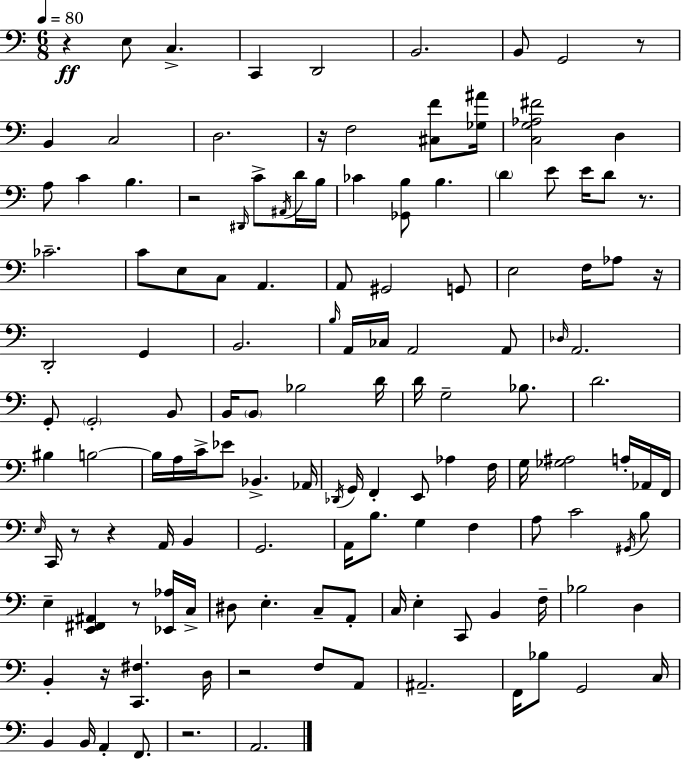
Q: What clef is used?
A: bass